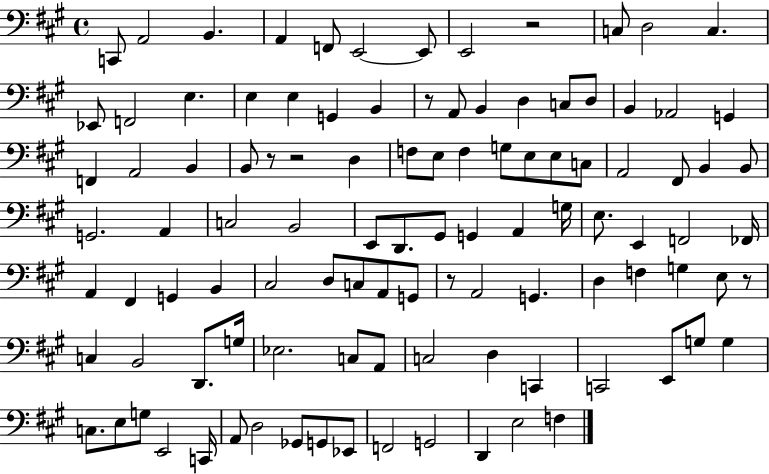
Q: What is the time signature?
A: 4/4